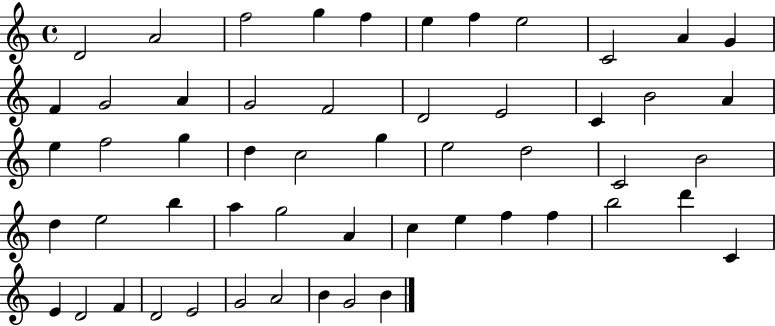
{
  \clef treble
  \time 4/4
  \defaultTimeSignature
  \key c \major
  d'2 a'2 | f''2 g''4 f''4 | e''4 f''4 e''2 | c'2 a'4 g'4 | \break f'4 g'2 a'4 | g'2 f'2 | d'2 e'2 | c'4 b'2 a'4 | \break e''4 f''2 g''4 | d''4 c''2 g''4 | e''2 d''2 | c'2 b'2 | \break d''4 e''2 b''4 | a''4 g''2 a'4 | c''4 e''4 f''4 f''4 | b''2 d'''4 c'4 | \break e'4 d'2 f'4 | d'2 e'2 | g'2 a'2 | b'4 g'2 b'4 | \break \bar "|."
}